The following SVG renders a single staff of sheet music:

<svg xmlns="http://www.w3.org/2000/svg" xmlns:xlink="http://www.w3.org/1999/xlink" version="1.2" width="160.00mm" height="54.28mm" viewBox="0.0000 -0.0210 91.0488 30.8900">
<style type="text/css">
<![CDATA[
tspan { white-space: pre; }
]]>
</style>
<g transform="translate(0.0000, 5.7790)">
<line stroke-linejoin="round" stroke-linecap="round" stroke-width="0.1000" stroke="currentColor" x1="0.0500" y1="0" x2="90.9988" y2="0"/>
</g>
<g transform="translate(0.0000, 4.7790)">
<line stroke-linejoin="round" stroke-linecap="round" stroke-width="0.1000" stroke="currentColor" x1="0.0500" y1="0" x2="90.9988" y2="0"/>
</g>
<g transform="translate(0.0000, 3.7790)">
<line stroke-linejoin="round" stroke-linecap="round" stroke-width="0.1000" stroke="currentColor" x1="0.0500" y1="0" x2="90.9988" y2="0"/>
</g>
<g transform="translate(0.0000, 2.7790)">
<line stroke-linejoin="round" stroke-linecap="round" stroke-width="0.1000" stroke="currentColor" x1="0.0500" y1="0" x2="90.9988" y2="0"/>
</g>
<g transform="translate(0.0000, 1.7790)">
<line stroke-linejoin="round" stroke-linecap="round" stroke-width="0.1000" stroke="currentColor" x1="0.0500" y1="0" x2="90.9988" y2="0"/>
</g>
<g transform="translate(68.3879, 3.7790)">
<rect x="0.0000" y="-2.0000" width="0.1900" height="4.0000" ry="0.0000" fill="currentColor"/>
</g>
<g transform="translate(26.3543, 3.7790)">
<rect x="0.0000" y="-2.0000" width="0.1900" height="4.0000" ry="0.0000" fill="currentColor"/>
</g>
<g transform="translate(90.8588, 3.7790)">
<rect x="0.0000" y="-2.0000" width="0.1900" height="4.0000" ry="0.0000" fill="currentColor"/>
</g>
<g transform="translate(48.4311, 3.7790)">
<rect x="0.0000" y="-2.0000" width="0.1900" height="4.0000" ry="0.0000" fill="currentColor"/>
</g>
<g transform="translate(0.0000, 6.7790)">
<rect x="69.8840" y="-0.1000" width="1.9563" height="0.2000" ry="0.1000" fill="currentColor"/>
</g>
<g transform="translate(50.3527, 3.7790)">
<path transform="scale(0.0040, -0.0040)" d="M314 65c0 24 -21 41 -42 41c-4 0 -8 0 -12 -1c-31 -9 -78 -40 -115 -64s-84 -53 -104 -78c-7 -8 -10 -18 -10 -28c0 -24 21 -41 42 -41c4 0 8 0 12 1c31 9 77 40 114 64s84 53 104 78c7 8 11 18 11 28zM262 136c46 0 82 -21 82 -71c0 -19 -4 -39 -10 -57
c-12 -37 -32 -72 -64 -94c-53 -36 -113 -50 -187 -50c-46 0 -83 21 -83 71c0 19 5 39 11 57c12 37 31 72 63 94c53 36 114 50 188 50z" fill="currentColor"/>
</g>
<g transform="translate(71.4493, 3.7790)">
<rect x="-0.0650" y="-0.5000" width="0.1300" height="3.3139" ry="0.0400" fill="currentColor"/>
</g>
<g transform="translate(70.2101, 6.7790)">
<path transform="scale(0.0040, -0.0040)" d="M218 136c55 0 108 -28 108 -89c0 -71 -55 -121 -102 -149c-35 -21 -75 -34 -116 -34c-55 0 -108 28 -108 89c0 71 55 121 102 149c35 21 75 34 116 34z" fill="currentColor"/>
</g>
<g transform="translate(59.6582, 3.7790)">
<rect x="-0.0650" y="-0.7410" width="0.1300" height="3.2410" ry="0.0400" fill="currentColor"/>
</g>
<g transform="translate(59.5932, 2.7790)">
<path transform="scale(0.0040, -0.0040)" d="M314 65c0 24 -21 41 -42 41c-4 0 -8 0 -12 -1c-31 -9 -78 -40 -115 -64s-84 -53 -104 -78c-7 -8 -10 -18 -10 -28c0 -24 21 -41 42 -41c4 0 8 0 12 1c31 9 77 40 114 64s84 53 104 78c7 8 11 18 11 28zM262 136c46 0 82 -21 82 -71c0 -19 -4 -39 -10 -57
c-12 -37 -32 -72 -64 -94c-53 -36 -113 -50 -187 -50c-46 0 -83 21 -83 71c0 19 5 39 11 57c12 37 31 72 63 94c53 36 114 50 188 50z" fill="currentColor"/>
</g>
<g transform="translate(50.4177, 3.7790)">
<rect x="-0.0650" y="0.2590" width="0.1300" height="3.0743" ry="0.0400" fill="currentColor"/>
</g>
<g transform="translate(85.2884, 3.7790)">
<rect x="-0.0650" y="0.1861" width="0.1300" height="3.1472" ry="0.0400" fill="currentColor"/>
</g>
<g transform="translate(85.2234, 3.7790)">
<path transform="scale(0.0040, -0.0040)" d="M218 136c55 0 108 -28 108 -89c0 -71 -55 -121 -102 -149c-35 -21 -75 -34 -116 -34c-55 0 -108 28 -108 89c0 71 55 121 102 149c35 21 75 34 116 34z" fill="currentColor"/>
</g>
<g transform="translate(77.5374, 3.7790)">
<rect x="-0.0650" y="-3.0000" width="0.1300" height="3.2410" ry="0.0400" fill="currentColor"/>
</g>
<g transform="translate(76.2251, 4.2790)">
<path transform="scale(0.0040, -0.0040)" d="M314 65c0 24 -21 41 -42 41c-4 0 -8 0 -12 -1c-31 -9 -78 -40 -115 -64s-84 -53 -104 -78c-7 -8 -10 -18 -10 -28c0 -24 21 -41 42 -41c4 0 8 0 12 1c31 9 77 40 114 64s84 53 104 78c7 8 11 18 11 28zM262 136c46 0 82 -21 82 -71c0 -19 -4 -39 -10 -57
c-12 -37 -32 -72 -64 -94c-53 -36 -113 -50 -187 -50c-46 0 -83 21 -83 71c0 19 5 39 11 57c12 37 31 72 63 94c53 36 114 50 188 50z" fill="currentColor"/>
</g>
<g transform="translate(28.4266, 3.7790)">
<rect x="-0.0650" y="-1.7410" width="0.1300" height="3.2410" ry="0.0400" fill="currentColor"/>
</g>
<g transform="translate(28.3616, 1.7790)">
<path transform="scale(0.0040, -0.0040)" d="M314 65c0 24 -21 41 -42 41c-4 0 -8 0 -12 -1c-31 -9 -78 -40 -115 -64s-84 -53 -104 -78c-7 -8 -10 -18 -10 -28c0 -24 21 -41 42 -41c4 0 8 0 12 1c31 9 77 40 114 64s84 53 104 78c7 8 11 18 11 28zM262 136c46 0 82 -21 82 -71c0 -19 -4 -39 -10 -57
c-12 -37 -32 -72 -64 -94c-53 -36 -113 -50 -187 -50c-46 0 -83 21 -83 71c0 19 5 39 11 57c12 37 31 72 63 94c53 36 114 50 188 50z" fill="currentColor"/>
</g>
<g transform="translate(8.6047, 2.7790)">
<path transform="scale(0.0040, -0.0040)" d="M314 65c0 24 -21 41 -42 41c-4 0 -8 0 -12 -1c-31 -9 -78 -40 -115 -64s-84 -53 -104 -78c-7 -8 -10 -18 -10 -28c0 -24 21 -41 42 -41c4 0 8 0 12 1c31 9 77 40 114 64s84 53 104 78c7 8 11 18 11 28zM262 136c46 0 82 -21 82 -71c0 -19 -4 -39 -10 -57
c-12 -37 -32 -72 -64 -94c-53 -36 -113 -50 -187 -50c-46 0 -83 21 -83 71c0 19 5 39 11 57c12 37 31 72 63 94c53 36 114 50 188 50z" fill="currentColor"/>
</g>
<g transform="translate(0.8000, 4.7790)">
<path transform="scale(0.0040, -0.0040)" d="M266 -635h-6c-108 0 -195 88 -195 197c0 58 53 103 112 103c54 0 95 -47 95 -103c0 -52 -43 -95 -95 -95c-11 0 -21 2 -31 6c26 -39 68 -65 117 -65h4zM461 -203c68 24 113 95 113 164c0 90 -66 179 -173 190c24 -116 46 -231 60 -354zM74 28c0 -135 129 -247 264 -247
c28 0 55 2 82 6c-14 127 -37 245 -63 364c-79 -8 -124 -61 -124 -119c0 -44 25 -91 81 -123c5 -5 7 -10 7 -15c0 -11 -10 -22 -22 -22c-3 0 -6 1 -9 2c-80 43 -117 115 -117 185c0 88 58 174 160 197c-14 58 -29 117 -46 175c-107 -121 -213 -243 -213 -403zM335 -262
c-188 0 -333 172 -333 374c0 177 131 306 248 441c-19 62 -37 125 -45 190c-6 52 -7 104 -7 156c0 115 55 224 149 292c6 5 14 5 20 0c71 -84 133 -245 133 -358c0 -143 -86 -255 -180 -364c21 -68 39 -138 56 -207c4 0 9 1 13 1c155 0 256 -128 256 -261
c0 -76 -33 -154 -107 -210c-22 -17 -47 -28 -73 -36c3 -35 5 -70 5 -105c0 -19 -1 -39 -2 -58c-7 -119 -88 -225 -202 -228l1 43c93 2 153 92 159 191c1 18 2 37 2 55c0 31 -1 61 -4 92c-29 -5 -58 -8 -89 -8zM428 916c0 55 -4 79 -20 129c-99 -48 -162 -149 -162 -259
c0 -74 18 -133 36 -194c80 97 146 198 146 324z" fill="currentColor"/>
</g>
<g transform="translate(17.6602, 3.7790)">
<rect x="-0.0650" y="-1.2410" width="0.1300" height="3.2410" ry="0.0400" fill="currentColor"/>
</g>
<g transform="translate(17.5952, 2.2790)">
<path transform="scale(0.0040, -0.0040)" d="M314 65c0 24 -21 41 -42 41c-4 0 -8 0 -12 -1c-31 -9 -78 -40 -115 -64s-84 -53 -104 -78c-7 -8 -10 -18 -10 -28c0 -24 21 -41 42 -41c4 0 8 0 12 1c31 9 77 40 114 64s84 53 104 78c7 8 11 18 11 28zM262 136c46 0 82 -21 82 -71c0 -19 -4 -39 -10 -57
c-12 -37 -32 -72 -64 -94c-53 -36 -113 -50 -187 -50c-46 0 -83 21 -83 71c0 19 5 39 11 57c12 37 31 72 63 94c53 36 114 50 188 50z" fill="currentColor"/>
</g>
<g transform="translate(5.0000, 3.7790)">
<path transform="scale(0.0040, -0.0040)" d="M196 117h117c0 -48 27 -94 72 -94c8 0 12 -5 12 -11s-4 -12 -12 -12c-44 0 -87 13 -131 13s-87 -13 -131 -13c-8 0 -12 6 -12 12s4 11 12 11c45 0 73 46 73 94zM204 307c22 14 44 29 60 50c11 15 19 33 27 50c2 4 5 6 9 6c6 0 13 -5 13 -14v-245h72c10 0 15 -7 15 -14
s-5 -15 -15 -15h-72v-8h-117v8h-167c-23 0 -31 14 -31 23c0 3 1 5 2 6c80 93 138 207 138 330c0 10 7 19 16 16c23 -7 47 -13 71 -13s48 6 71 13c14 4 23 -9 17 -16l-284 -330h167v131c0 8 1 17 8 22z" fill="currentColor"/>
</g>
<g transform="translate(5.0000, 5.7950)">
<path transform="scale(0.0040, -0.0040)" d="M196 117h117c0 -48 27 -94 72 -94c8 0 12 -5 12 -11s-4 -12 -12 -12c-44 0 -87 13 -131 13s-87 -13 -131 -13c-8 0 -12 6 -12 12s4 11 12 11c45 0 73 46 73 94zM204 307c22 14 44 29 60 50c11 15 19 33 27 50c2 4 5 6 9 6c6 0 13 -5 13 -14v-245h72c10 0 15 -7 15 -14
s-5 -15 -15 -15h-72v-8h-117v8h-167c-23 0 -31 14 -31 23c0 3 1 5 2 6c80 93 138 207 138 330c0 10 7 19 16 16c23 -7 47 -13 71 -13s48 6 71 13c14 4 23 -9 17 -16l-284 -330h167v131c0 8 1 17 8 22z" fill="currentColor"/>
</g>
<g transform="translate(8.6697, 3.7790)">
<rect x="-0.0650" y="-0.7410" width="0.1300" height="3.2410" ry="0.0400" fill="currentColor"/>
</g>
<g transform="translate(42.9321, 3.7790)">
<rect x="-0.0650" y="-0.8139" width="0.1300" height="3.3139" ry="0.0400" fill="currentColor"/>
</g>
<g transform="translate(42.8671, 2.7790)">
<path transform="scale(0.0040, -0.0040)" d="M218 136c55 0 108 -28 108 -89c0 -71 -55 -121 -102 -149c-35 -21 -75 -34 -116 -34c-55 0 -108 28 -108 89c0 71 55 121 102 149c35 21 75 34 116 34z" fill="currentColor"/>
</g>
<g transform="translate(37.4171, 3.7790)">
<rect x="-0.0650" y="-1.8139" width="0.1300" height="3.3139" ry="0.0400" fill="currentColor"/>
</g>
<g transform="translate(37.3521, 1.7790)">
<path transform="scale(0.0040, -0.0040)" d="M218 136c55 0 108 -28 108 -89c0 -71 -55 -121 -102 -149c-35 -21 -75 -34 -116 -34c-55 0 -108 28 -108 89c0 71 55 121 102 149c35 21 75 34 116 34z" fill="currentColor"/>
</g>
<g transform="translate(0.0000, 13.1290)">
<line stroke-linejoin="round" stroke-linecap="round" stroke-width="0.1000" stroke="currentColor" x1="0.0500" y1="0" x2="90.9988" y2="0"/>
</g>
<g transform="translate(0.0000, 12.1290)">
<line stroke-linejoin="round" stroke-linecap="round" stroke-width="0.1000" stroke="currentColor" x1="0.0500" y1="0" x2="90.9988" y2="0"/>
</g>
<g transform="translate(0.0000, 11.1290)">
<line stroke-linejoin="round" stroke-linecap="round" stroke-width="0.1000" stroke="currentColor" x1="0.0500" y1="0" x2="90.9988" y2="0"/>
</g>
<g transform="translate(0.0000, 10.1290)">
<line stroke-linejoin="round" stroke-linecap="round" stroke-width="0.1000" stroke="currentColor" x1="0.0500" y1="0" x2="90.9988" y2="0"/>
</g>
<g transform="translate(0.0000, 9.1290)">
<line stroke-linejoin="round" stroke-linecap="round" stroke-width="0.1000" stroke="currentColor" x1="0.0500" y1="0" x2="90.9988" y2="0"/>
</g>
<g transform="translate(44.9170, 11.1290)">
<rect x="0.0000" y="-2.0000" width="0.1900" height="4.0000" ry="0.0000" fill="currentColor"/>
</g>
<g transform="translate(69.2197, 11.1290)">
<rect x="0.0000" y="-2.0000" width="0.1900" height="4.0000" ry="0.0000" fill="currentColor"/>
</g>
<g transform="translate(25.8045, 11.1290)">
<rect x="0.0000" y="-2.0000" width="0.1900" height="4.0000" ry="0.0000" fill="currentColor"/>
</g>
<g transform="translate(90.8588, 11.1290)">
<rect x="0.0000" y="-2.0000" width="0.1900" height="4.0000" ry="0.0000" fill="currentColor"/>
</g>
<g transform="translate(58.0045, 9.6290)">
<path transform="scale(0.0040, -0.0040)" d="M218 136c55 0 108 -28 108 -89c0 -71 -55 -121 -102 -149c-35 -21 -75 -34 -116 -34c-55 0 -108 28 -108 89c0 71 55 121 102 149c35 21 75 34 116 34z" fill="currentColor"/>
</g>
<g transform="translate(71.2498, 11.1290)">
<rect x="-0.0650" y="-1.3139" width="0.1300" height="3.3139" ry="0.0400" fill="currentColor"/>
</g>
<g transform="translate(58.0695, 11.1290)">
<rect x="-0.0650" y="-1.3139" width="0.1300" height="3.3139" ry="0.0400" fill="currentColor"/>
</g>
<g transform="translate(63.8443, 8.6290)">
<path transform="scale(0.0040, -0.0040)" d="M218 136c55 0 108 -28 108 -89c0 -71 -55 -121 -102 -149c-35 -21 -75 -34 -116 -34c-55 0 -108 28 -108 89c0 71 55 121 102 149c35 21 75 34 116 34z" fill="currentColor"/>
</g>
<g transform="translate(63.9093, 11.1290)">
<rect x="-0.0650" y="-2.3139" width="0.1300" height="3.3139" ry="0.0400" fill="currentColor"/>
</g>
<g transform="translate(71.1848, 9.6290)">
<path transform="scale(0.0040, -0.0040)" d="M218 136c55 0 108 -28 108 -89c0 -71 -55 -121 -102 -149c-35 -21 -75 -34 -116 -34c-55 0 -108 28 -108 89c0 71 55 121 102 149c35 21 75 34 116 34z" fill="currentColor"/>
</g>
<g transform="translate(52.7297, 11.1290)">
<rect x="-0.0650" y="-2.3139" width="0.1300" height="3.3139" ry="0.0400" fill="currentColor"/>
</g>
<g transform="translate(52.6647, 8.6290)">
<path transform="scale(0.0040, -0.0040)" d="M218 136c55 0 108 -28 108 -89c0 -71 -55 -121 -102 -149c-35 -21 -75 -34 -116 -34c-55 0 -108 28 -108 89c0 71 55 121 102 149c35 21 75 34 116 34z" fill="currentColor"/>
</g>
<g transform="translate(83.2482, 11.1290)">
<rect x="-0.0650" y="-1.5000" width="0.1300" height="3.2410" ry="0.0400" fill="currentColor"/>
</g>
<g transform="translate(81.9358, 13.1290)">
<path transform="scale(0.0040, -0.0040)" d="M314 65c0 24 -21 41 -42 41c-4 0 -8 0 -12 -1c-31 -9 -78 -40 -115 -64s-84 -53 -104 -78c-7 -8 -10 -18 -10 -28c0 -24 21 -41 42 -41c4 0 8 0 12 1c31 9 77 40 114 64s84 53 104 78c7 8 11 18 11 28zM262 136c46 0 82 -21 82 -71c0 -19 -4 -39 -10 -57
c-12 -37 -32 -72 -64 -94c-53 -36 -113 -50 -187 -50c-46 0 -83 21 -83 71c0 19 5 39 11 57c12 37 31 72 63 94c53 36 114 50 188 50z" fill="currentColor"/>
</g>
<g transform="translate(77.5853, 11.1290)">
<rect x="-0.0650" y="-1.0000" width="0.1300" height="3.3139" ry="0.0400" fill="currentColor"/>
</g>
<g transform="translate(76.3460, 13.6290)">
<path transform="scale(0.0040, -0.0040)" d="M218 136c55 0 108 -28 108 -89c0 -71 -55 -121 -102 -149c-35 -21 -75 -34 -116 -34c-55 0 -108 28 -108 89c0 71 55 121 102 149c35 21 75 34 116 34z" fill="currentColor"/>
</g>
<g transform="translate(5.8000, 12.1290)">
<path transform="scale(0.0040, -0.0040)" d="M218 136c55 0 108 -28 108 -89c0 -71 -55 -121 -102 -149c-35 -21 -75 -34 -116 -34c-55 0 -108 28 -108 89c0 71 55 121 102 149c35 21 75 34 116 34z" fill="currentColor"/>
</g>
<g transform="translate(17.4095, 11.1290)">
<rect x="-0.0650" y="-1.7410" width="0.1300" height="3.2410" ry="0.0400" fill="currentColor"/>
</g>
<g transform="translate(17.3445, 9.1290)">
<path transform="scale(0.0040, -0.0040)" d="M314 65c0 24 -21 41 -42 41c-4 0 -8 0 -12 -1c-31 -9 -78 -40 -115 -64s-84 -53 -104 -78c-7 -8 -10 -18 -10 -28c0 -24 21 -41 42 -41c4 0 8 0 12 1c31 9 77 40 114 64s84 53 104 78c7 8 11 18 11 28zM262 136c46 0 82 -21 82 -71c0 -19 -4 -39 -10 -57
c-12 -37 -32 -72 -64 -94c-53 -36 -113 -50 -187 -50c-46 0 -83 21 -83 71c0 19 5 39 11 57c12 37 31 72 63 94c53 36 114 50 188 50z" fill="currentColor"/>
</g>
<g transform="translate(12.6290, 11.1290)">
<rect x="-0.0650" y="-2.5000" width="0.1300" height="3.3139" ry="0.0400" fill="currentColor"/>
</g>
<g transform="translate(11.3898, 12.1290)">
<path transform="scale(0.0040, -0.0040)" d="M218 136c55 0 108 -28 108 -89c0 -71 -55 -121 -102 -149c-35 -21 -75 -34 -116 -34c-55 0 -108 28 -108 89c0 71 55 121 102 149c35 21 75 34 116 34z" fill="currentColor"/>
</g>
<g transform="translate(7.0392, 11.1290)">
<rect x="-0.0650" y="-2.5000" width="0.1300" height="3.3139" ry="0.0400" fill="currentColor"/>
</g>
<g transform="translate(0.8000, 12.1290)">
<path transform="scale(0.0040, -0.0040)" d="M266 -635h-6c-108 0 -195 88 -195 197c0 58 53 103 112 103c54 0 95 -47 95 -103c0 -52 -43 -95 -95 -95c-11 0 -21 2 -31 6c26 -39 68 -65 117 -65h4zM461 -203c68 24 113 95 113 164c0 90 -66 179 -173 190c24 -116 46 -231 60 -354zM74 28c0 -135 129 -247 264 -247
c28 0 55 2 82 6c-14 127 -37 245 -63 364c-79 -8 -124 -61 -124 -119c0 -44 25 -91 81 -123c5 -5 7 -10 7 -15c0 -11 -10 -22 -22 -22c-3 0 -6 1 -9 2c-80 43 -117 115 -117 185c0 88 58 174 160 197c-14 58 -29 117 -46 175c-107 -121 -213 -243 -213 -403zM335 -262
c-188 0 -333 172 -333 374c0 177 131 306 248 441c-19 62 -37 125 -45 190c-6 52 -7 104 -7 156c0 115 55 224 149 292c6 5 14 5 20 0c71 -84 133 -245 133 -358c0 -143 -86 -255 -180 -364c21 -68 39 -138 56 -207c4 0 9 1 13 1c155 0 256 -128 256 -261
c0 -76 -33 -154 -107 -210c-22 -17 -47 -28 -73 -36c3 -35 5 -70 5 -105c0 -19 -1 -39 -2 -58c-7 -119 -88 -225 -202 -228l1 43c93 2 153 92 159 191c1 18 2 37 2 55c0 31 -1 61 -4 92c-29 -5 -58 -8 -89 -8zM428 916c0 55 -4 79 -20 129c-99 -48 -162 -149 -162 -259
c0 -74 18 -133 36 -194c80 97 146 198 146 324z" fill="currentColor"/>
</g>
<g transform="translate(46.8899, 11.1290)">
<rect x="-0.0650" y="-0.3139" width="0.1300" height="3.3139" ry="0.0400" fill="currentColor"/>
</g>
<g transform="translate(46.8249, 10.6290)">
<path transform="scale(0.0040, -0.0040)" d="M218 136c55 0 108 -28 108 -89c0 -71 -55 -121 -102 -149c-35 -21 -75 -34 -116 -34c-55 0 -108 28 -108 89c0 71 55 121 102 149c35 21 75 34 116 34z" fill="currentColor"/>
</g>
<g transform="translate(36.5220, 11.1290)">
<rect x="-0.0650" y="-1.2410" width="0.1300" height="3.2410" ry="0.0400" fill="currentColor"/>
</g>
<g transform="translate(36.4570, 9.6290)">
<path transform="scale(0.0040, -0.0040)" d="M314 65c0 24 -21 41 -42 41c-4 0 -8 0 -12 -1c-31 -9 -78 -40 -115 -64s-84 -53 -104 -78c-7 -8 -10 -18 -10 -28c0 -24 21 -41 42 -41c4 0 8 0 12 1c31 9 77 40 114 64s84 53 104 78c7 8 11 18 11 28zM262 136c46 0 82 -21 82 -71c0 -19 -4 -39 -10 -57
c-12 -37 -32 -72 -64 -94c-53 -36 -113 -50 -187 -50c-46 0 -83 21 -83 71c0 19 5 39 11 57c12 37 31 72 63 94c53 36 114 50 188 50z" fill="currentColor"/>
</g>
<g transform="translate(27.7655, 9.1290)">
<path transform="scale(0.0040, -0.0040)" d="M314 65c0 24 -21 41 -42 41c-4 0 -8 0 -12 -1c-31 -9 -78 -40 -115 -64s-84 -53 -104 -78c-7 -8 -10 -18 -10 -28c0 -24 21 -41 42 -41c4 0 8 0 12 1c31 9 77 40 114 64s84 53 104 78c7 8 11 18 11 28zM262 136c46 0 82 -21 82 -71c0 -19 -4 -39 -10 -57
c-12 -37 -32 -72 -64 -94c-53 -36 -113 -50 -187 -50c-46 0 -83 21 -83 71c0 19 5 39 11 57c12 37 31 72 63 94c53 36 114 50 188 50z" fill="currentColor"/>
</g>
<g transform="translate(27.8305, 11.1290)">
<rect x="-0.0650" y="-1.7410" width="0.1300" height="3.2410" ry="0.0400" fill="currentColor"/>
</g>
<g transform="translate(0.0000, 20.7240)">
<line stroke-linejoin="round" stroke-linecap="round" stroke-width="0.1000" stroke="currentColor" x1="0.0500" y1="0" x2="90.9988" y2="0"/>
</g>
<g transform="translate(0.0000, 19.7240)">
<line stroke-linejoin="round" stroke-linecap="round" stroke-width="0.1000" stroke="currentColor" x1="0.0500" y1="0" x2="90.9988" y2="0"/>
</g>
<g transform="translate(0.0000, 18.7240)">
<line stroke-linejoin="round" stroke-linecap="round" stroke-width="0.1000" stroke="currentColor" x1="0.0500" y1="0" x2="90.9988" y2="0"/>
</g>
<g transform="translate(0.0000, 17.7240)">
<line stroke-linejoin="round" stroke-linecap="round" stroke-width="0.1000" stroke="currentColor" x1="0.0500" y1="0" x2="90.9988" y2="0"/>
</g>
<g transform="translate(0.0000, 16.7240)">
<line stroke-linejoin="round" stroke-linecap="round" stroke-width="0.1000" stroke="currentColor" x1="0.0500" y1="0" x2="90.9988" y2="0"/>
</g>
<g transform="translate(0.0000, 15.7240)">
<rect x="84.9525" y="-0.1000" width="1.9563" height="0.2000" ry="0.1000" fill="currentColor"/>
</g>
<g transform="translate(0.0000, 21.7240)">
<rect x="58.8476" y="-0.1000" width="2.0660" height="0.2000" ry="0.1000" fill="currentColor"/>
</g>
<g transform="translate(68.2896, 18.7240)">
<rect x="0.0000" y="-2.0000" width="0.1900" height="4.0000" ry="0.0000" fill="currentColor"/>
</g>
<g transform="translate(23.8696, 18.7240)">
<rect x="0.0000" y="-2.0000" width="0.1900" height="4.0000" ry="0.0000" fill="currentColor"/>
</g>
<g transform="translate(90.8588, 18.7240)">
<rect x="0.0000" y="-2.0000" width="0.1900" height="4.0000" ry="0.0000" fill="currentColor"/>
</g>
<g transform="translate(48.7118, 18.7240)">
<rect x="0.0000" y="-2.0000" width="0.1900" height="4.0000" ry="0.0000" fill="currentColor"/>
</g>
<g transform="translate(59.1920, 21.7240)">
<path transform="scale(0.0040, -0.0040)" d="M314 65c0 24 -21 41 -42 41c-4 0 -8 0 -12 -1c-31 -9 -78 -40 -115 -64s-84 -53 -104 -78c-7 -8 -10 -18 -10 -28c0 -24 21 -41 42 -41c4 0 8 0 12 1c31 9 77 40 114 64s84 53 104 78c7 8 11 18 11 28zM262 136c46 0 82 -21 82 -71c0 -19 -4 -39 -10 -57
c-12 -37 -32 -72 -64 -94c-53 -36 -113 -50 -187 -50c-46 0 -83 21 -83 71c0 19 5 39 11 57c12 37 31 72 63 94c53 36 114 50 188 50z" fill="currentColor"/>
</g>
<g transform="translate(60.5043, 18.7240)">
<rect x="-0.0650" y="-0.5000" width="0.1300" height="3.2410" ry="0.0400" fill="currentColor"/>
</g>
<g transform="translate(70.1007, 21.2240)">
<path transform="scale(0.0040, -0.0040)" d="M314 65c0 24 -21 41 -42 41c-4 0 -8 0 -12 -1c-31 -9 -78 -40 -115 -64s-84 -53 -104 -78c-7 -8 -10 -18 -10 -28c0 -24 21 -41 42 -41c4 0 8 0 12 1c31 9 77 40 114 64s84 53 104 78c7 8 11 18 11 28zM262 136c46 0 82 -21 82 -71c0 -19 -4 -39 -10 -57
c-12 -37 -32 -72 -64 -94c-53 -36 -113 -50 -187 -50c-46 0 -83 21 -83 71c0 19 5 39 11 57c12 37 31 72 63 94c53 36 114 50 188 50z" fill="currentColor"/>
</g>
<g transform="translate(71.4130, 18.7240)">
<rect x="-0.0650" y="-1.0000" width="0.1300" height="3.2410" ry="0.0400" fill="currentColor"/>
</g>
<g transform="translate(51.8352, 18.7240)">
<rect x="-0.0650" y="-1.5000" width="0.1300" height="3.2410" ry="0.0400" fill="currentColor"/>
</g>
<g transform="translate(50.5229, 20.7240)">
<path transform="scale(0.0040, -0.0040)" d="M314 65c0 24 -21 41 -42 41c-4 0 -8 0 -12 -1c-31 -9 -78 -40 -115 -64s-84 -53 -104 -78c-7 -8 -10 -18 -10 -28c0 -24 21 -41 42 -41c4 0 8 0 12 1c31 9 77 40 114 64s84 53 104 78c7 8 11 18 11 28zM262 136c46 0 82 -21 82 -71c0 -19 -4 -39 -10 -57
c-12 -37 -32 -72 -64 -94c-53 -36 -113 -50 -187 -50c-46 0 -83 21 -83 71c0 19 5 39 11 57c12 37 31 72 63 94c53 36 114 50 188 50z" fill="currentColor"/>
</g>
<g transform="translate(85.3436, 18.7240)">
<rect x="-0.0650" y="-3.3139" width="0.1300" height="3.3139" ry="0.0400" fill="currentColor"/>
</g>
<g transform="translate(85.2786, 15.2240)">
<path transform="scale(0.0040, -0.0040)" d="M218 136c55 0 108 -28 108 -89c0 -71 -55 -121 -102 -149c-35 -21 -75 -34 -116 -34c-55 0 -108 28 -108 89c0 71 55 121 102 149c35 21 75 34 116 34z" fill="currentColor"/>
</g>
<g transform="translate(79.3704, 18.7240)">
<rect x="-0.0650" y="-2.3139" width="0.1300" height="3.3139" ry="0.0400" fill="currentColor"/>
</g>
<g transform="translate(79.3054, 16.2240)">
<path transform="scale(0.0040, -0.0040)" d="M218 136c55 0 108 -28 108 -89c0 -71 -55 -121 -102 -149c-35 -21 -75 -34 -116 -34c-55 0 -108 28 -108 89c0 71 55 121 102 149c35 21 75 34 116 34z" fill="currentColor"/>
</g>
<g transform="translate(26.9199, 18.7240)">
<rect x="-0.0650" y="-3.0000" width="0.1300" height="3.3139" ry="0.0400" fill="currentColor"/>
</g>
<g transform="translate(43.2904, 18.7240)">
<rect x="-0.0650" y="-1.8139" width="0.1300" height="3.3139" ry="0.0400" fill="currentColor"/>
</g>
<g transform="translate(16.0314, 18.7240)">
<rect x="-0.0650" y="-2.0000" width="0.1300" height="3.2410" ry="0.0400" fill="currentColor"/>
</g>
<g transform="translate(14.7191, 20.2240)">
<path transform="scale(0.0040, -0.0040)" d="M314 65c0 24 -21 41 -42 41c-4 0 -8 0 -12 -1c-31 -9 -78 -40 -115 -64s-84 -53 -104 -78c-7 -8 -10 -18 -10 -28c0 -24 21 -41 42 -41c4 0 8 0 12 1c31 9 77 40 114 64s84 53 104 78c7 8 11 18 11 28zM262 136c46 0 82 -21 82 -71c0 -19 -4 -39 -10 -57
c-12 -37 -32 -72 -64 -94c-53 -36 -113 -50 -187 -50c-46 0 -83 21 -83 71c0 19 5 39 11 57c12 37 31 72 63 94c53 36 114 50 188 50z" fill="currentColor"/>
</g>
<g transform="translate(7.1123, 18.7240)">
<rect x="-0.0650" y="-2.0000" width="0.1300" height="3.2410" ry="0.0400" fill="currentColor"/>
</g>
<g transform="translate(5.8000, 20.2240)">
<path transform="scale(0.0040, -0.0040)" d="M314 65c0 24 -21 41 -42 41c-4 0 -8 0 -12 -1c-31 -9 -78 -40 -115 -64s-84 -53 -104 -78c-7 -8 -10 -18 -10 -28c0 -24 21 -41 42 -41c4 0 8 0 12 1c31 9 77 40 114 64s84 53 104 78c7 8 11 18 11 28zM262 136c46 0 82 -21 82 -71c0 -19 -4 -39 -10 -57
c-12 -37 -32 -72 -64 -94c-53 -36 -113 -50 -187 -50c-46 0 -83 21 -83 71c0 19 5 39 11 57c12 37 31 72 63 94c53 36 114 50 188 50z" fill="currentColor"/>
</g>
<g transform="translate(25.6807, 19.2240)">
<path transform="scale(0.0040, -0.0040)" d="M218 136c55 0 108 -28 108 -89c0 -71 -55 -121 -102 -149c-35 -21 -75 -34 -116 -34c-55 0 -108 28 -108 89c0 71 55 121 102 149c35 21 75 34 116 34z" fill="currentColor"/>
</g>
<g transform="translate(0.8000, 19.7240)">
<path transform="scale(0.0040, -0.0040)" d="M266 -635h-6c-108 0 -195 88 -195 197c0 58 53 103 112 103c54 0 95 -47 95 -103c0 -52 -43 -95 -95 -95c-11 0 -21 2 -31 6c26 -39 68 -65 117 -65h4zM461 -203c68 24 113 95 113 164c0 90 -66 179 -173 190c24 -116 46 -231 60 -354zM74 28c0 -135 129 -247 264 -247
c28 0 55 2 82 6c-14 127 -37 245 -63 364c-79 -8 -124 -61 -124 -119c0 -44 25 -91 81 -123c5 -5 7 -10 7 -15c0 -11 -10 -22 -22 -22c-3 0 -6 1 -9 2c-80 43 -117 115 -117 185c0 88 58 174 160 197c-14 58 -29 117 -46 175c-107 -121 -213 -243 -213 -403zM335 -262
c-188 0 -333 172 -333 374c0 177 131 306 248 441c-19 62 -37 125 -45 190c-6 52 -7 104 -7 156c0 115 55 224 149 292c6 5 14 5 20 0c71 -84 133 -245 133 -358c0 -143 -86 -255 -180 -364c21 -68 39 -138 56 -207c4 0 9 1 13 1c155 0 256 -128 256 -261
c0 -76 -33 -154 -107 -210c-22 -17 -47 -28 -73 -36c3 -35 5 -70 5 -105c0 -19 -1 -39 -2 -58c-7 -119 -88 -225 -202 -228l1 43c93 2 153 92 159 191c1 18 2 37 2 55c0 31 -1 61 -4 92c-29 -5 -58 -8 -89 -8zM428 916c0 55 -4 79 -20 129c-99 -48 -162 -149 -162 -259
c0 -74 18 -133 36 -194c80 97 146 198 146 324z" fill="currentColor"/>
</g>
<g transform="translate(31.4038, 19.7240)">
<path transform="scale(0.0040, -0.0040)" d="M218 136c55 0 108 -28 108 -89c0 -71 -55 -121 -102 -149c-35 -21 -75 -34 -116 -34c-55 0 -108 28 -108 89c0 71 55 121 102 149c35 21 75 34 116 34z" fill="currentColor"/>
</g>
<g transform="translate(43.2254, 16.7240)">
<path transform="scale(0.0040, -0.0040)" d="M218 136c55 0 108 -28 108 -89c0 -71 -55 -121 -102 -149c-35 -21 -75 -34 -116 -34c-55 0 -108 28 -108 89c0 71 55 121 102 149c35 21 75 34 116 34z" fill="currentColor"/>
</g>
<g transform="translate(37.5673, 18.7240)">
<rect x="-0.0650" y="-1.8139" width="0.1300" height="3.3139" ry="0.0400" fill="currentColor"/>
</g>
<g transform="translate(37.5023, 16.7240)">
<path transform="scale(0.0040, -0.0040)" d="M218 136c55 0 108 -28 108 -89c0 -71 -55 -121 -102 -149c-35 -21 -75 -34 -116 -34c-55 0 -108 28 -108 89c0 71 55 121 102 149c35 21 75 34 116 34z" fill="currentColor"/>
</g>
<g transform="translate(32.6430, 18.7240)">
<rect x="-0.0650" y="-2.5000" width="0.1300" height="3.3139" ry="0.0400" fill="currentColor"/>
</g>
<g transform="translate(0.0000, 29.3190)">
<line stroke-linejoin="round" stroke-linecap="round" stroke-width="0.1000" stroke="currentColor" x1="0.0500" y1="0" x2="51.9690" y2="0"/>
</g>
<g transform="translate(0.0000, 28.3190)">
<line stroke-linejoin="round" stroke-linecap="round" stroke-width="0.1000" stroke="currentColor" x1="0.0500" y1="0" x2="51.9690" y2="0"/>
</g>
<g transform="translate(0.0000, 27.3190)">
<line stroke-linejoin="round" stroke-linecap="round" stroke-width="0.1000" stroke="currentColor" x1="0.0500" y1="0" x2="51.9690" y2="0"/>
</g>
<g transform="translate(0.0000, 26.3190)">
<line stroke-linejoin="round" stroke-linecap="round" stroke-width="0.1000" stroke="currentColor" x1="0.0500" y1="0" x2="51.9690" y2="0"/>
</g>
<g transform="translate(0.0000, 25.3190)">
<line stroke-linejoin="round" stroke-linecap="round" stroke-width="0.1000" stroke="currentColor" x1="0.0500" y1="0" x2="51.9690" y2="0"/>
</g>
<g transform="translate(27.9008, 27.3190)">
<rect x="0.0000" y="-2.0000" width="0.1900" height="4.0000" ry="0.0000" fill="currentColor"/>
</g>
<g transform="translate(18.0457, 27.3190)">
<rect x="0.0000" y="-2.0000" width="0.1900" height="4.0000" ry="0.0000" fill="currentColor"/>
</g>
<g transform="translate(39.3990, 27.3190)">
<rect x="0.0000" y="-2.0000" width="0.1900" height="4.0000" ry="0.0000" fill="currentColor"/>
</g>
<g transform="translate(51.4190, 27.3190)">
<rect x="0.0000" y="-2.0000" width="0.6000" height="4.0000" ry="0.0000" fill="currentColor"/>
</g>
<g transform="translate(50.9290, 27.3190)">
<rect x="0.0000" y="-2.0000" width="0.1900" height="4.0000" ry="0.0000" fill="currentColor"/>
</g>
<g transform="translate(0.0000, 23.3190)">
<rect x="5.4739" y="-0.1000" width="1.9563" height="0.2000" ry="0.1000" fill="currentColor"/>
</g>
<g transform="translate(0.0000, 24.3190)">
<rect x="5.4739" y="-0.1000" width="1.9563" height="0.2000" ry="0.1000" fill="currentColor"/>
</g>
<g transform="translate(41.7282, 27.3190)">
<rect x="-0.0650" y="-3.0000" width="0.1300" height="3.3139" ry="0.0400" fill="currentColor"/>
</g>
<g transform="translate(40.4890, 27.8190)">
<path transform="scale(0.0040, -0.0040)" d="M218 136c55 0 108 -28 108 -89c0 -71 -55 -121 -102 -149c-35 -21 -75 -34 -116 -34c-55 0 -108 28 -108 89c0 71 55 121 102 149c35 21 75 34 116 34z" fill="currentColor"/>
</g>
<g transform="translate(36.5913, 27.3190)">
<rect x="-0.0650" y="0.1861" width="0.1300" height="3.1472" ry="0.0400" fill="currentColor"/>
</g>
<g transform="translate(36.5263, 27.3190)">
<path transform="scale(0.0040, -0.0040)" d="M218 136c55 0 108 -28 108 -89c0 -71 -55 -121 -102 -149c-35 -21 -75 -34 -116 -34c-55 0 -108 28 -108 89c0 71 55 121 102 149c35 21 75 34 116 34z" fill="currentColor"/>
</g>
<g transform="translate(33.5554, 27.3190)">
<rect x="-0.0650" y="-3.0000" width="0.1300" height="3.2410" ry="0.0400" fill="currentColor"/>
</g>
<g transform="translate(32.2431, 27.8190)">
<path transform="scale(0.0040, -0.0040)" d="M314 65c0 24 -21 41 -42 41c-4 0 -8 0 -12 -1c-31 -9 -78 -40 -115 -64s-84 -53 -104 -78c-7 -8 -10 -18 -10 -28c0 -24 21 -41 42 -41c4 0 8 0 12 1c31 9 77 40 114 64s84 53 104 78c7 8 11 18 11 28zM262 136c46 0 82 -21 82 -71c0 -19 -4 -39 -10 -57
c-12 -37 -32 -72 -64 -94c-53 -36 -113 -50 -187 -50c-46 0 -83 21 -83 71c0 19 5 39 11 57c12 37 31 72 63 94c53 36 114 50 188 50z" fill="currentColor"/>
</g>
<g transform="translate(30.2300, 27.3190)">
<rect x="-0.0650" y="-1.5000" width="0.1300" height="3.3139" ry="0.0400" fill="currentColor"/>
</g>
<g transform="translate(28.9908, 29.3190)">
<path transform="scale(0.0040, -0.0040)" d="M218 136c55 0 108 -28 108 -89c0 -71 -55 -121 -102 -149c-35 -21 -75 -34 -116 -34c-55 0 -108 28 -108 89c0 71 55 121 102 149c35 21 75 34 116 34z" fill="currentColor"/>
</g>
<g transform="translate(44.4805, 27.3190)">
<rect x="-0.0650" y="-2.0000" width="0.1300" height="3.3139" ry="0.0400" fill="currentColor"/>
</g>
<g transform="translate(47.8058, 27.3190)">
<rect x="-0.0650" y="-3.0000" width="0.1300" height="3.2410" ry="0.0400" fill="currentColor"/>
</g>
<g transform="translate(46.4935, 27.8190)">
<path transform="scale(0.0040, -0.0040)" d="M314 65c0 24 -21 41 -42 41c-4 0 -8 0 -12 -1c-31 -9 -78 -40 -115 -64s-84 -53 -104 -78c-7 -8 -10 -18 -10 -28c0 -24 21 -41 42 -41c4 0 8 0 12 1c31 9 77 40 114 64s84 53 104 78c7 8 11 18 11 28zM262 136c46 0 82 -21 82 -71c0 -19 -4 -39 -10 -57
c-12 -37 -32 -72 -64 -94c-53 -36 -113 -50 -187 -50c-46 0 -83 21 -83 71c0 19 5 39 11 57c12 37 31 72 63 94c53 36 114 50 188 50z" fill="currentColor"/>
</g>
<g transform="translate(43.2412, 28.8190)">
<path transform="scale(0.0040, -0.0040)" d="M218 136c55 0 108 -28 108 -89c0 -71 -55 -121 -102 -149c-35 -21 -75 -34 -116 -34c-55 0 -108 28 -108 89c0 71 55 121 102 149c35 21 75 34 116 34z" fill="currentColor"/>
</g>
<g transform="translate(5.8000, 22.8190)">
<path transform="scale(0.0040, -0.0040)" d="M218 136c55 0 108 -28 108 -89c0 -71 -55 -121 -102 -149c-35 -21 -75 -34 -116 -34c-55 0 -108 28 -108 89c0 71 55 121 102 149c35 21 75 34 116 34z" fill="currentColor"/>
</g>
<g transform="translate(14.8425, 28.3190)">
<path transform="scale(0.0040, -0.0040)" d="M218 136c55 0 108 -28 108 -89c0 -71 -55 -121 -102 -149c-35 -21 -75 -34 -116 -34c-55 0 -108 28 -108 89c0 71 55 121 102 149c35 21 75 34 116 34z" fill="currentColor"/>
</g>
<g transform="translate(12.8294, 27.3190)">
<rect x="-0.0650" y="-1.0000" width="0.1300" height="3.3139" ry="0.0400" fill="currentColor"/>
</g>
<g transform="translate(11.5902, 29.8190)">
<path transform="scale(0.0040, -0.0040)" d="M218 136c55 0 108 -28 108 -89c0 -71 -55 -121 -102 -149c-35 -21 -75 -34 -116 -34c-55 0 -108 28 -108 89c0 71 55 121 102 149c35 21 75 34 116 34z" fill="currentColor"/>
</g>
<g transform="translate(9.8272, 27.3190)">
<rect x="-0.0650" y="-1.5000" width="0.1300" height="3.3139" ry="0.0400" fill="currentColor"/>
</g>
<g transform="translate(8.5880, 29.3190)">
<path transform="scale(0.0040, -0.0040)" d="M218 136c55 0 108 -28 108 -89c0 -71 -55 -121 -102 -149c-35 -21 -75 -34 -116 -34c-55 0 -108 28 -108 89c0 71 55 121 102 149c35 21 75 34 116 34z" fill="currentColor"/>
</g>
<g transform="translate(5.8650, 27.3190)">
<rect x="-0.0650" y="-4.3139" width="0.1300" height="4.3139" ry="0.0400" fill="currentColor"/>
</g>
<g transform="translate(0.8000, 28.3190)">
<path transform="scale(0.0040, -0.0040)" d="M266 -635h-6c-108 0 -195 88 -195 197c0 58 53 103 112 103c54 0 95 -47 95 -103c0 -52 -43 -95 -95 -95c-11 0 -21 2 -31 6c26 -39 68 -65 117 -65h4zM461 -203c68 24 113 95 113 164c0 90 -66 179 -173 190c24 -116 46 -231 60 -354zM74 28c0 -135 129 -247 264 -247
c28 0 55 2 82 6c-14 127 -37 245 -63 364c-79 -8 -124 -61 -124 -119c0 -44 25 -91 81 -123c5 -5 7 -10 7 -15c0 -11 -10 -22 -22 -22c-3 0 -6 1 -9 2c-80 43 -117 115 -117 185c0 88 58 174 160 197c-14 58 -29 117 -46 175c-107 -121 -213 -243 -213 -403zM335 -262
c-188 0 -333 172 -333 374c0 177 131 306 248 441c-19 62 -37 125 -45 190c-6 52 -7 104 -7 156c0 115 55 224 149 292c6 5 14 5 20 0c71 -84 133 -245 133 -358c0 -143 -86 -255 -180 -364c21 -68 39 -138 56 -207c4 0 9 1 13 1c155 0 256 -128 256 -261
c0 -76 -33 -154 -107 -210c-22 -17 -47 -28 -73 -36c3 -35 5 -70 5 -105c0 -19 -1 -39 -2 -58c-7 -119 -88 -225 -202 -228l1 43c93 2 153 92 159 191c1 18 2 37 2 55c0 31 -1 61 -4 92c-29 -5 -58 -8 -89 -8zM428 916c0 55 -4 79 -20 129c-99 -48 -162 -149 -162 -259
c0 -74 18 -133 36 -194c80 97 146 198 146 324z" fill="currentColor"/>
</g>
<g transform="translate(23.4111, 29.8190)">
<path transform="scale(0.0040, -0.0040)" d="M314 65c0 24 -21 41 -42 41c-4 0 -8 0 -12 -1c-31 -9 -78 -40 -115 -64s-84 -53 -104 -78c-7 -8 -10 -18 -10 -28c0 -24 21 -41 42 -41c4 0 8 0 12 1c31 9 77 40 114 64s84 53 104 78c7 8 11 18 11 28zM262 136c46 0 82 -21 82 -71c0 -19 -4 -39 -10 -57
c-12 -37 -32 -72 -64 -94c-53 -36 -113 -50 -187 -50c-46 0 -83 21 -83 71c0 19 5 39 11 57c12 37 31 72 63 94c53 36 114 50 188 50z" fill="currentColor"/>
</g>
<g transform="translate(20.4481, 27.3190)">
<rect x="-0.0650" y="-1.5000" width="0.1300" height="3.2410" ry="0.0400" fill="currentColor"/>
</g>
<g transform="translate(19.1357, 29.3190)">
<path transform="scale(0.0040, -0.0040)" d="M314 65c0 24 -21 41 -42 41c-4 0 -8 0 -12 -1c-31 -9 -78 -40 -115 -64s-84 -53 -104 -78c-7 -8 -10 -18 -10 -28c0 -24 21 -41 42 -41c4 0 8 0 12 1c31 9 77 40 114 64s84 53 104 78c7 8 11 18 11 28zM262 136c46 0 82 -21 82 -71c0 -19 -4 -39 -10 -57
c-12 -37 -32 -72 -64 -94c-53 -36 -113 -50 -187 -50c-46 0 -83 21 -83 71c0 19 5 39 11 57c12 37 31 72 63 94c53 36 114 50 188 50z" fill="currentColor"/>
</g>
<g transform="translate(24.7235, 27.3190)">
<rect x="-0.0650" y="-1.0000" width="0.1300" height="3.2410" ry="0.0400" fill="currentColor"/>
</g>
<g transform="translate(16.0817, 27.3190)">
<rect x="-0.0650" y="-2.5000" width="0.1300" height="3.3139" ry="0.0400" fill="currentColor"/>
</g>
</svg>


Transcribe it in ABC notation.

X:1
T:
M:4/4
L:1/8
K:C
d4 e4 | f4 f2 d2 | B4 d4 | C2 A4 B2 |
G2 G2 f4 | f4 e4 | c2 g2 e2 g2 | e2 D2 E4 |
F4 F4 | A2 G2 f2 f2 | E4 C4 | D4 g2 b2 |
d'2 E2 D2 G2 | E4 D4 | E2 A4 B2 | A2 F2 A4 |]